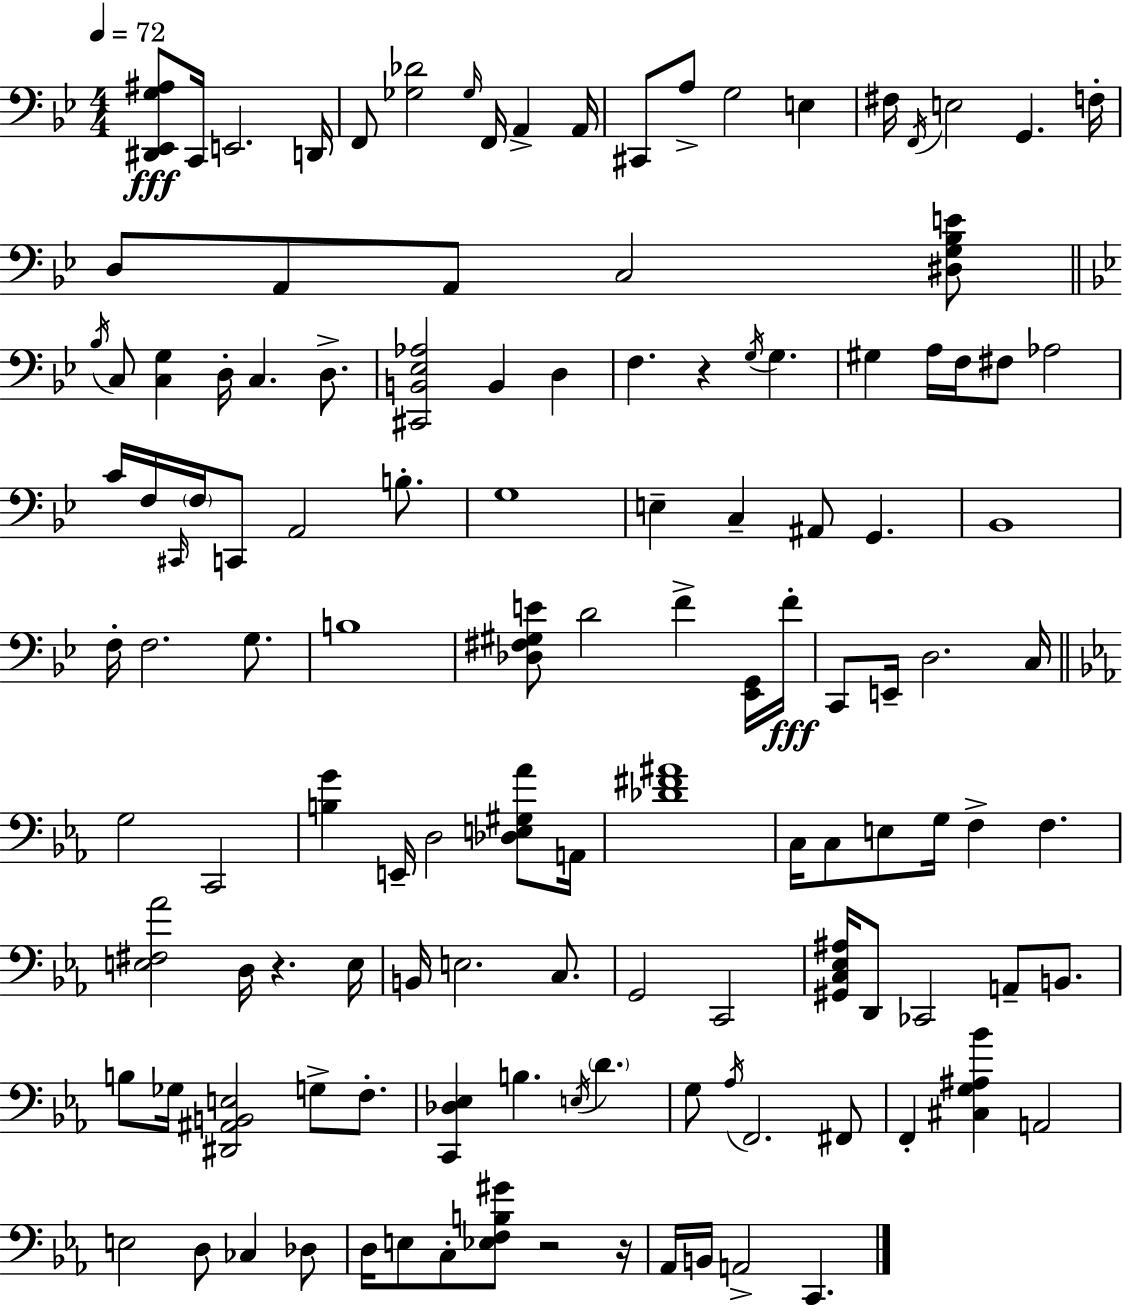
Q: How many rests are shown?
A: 4